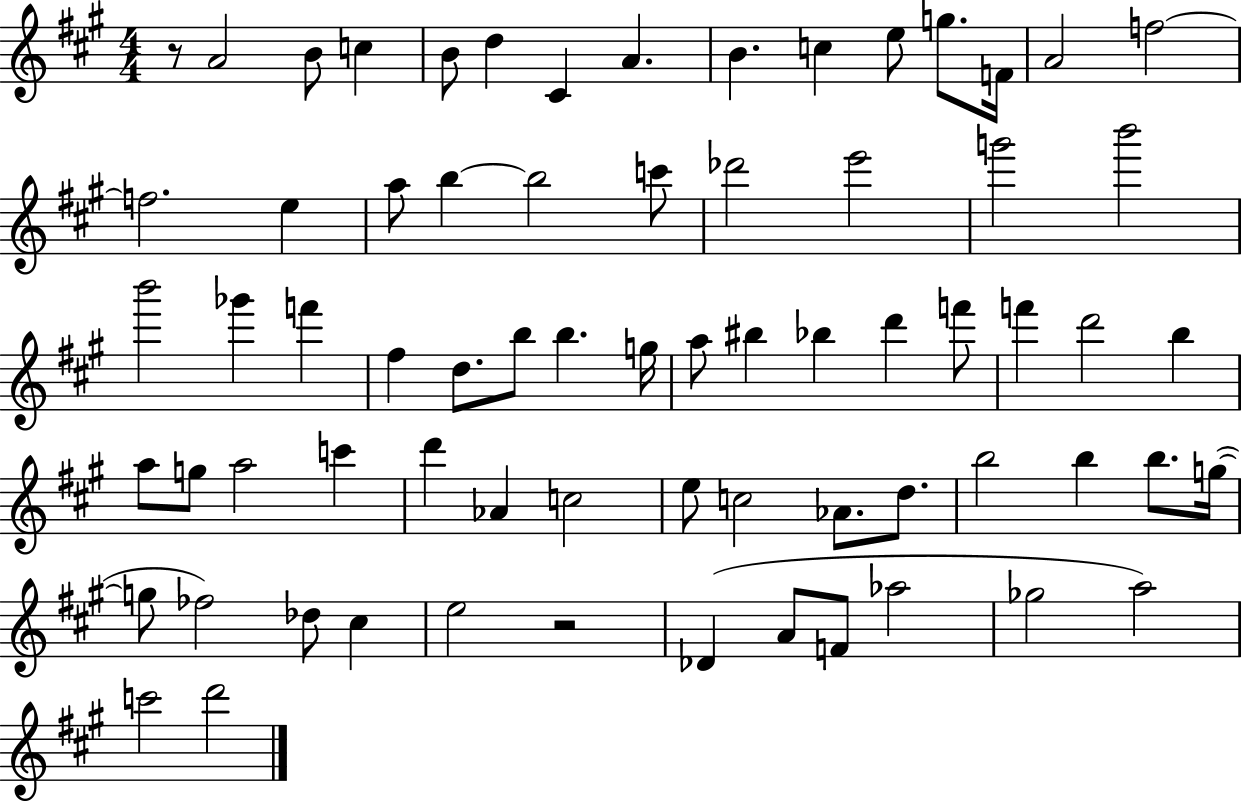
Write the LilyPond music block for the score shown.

{
  \clef treble
  \numericTimeSignature
  \time 4/4
  \key a \major
  r8 a'2 b'8 c''4 | b'8 d''4 cis'4 a'4. | b'4. c''4 e''8 g''8. f'16 | a'2 f''2~ | \break f''2. e''4 | a''8 b''4~ b''2 c'''8 | des'''2 e'''2 | g'''2 b'''2 | \break b'''2 ges'''4 f'''4 | fis''4 d''8. b''8 b''4. g''16 | a''8 bis''4 bes''4 d'''4 f'''8 | f'''4 d'''2 b''4 | \break a''8 g''8 a''2 c'''4 | d'''4 aes'4 c''2 | e''8 c''2 aes'8. d''8. | b''2 b''4 b''8. g''16~( | \break g''8 fes''2) des''8 cis''4 | e''2 r2 | des'4( a'8 f'8 aes''2 | ges''2 a''2) | \break c'''2 d'''2 | \bar "|."
}